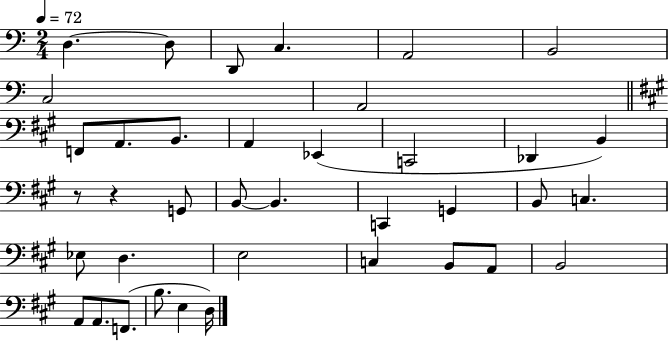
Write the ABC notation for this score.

X:1
T:
M:2/4
L:1/8
Q:1/4=72
K:C clef=bass
D,3- D, | D,, C,3 | A,,4 | B,,4 |
C,4 | A,,4 ||
K:A clef=bass
=F,, A,,3/2 B,,3/2 | A,,2 (_E,,2 | =C,,4 | _D,,2 B,,2) |
z z2 =G,, | B,,- B,,3 | =C,,2 =G,,2 | B,, =C,3 |
_E, D,3 | E,4 | =C,2 B,, A,, | B,,4 |
A,, A,,3/2 (=F,,3/2 | B,3/2 E,2 D,/2) |]